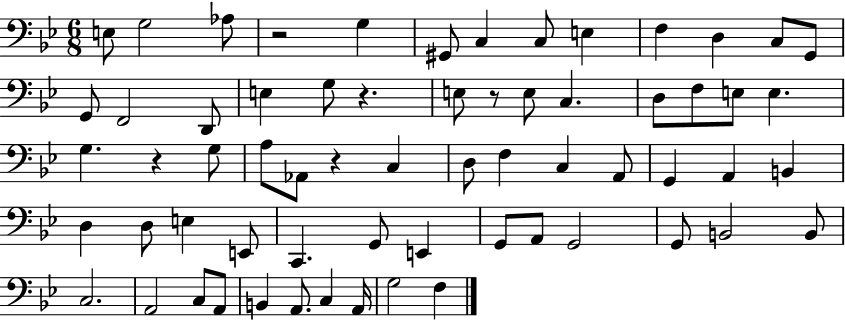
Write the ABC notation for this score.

X:1
T:
M:6/8
L:1/8
K:Bb clef=bass
=E, G,4 _A, | z4 G,2 | ^G,, C,2 C, =E,2 | F,2 D,2 C, G,, |
G,, F,,4 D,, | =E,2 G, z3 | =E, z =E, C,3 | D, F, =E, =E,3 |
G,3 z2 G, | A, _A,, z2 C,2 | D, F,2 C,2 A,, | G,,2 A,,2 =B,,2 |
D,2 D, =E,2 =E,, | C,,3 G,, =E,,2 | G,, A,, G,,4 | G,, =B,,4 =B,, |
C,6 | A,,4 C, A,, | =B,,2 A,,3/2 C,2 A,,/2 | G,4 F,2 |]